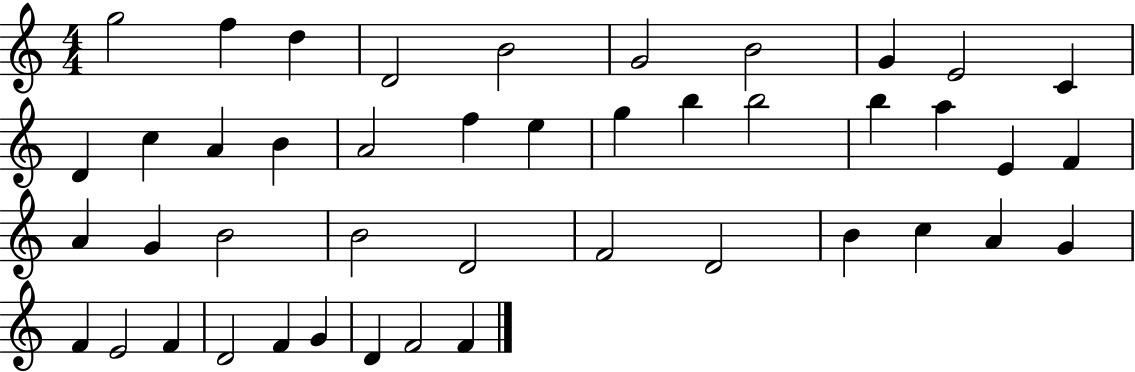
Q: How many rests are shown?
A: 0